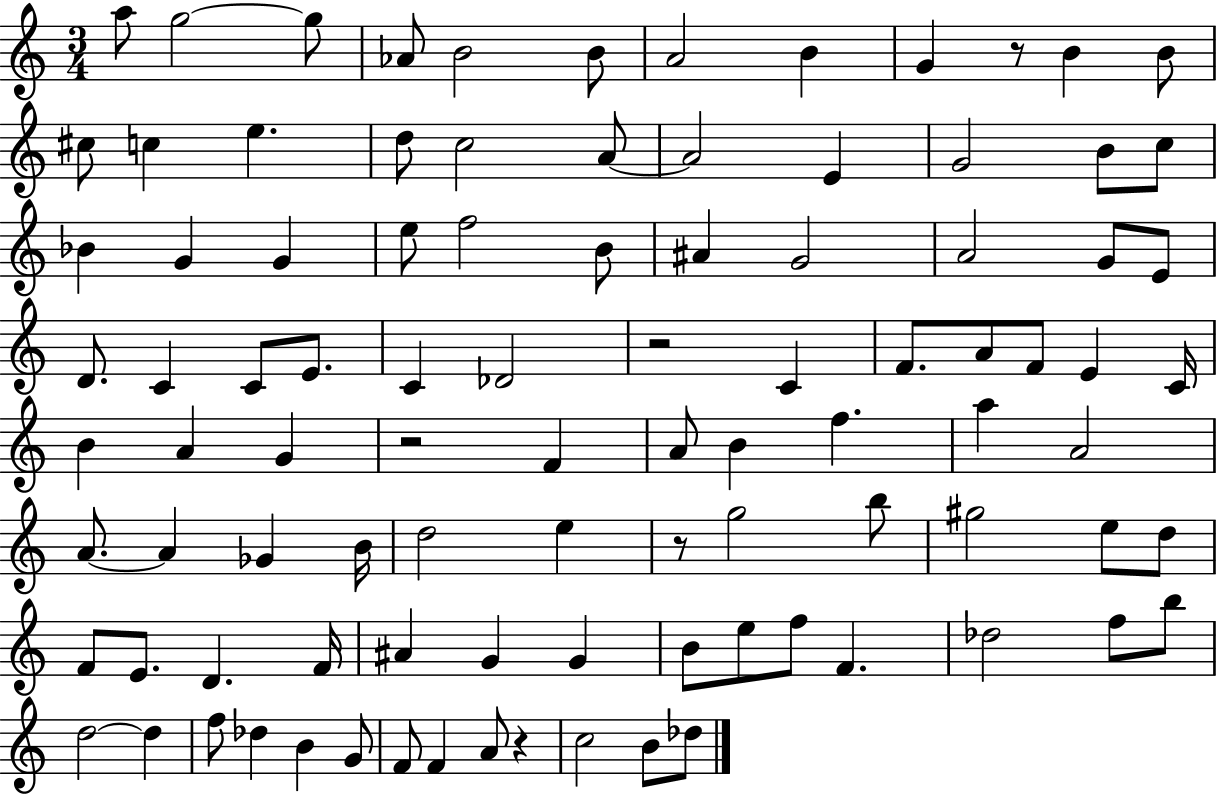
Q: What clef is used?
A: treble